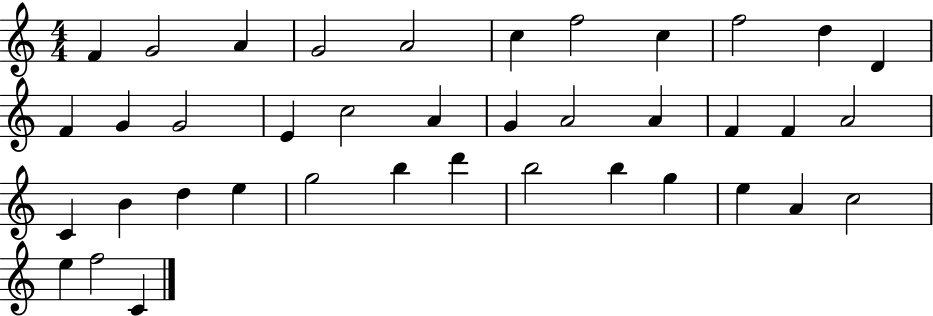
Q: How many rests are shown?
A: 0